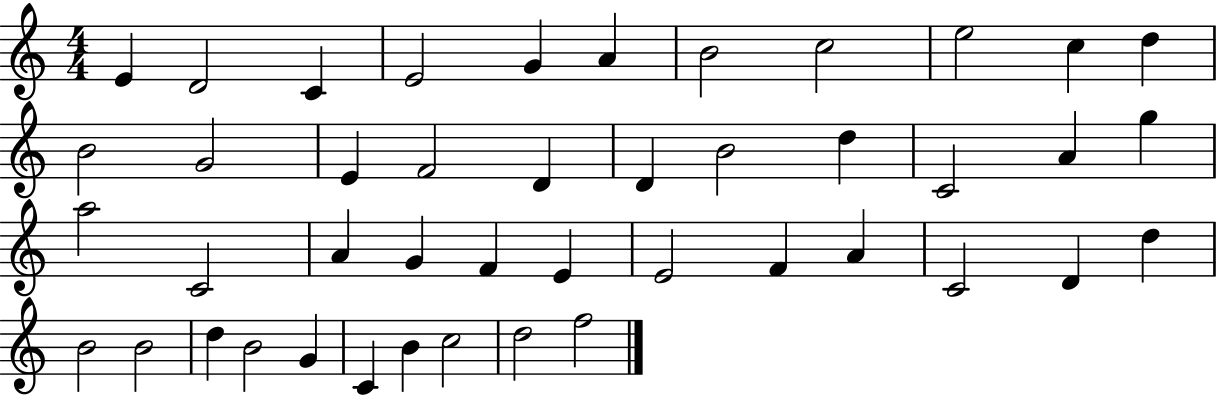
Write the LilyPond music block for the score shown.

{
  \clef treble
  \numericTimeSignature
  \time 4/4
  \key c \major
  e'4 d'2 c'4 | e'2 g'4 a'4 | b'2 c''2 | e''2 c''4 d''4 | \break b'2 g'2 | e'4 f'2 d'4 | d'4 b'2 d''4 | c'2 a'4 g''4 | \break a''2 c'2 | a'4 g'4 f'4 e'4 | e'2 f'4 a'4 | c'2 d'4 d''4 | \break b'2 b'2 | d''4 b'2 g'4 | c'4 b'4 c''2 | d''2 f''2 | \break \bar "|."
}